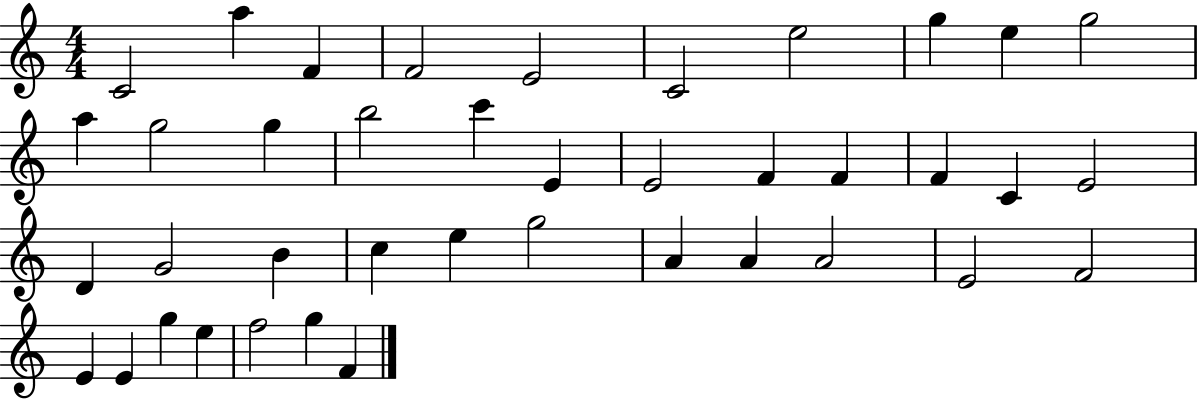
C4/h A5/q F4/q F4/h E4/h C4/h E5/h G5/q E5/q G5/h A5/q G5/h G5/q B5/h C6/q E4/q E4/h F4/q F4/q F4/q C4/q E4/h D4/q G4/h B4/q C5/q E5/q G5/h A4/q A4/q A4/h E4/h F4/h E4/q E4/q G5/q E5/q F5/h G5/q F4/q